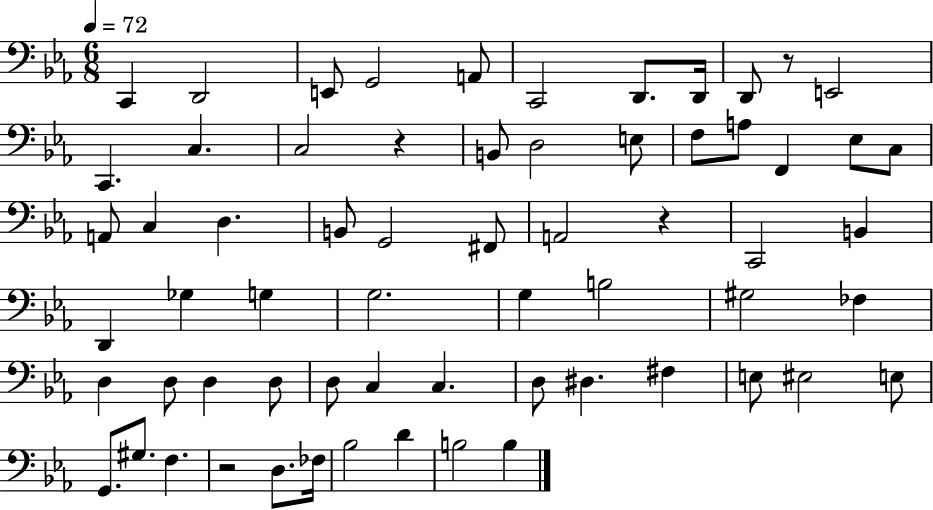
C2/q D2/h E2/e G2/h A2/e C2/h D2/e. D2/s D2/e R/e E2/h C2/q. C3/q. C3/h R/q B2/e D3/h E3/e F3/e A3/e F2/q Eb3/e C3/e A2/e C3/q D3/q. B2/e G2/h F#2/e A2/h R/q C2/h B2/q D2/q Gb3/q G3/q G3/h. G3/q B3/h G#3/h Fb3/q D3/q D3/e D3/q D3/e D3/e C3/q C3/q. D3/e D#3/q. F#3/q E3/e E#3/h E3/e G2/e. G#3/e. F3/q. R/h D3/e. Fb3/s Bb3/h D4/q B3/h B3/q